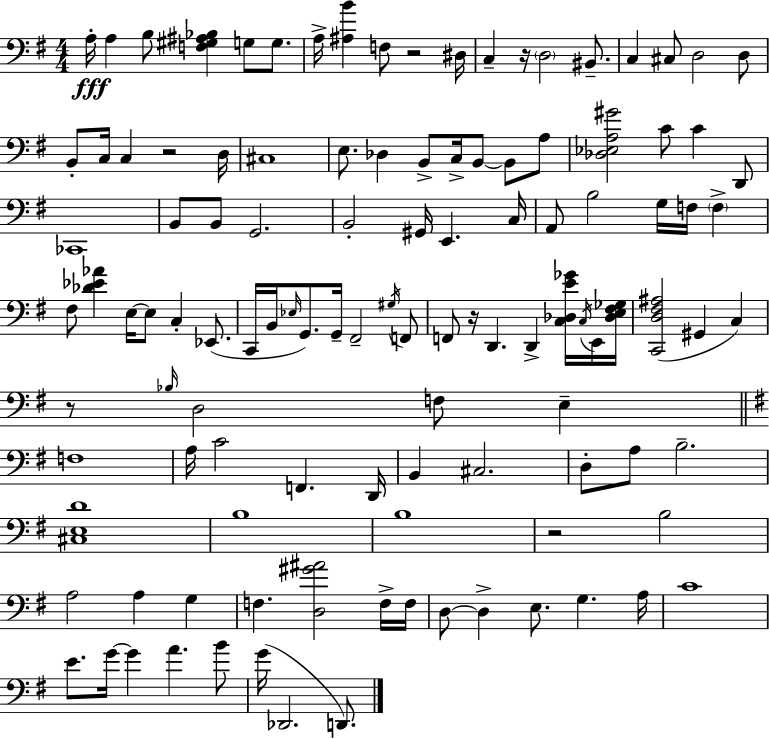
X:1
T:
M:4/4
L:1/8
K:G clef=bass
!fff!.A,/2 A,2 B, [=F,^G,^A,_B,]2 =G, =G,3/2 | !accent!A,/2 [^A,B]2 =F, z4 ^D,/2 | !tenuto!C,2 z/2 D,4 !tenuto!^B,,3/2 | C,2 ^C, D,4 D, |
.B,, C,/2 C,2 z4 D,/2 | ^C,8 | E,3/2 _D,2 !accent!B,, !accent!C,/2 B,,- B,, A, | [_D,_E,A,^G]4 C C2 =D,, |
_C,,8 | B,, B,, G,,6 | .B,,4 ^G,,/2 E,,3 C,/2 | A,, B,4 G,/2 =F,/2 !accent!=F,2 |
F, [_D_E_A]2 =E,/2- =E, .C,2 (_E,,3/2 | C,,/2 B,,/2 {_E,/2} G,,3/2) !tenuto!G,,/2 !tenuto!F,,4 {/^G,/2} =F,, | =F,, z/2 D,,3 !accent!D,,2 [C,_D,E_G]/2 {/C,/2} E,,/2 [_D,E,^F,_G,]/2 | ([C,,D,F,^A,]4 ^G,,2 C,2) |
z {_B,/2} D,4 =F, !tenuto!E,2 ||
K:G clef=bass
=F,8 | A,/2 C4 =F,,3 D,,/2 | B,,2 ^C,6 | .D, A, !tenuto!B,6 |
[^C,E,D]8 | B,8 | B,8 | z4 B,4 |
A,4 A,2 G,2 | =F,3 [D,^G^A]4 !accent!=F,/2 =F,/2 | D,- !accent!D,2 E,3/2 G,3 A,/2 | C8 |
E3/2 G/2- G2 A3 B | (G/2 _D,,6 =D,,3/2) |]